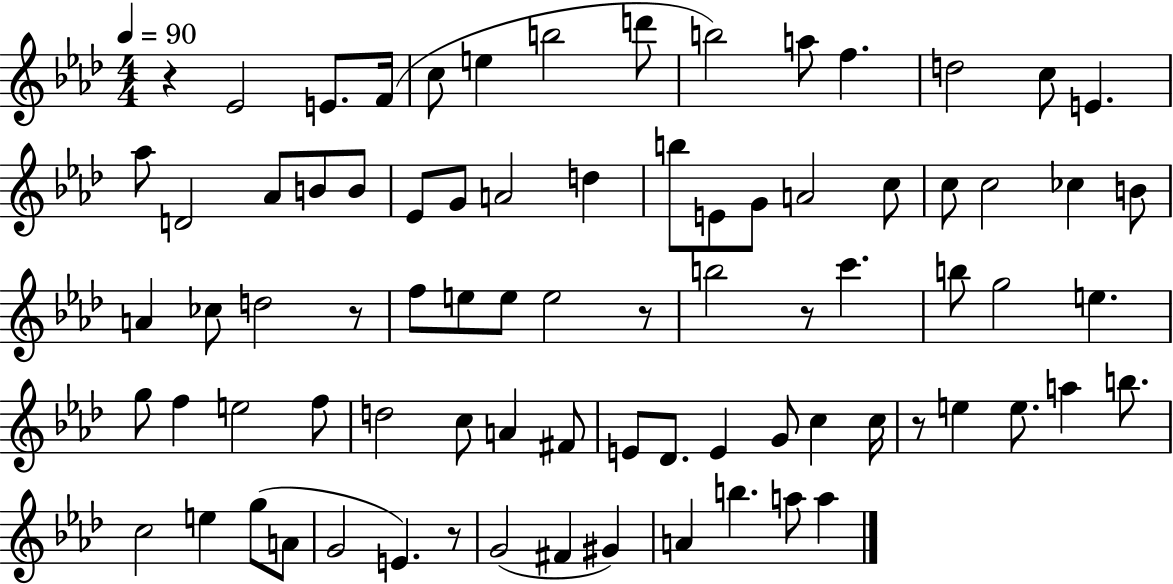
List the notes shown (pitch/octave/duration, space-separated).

R/q Eb4/h E4/e. F4/s C5/e E5/q B5/h D6/e B5/h A5/e F5/q. D5/h C5/e E4/q. Ab5/e D4/h Ab4/e B4/e B4/e Eb4/e G4/e A4/h D5/q B5/e E4/e G4/e A4/h C5/e C5/e C5/h Cb5/q B4/e A4/q Cb5/e D5/h R/e F5/e E5/e E5/e E5/h R/e B5/h R/e C6/q. B5/e G5/h E5/q. G5/e F5/q E5/h F5/e D5/h C5/e A4/q F#4/e E4/e Db4/e. E4/q G4/e C5/q C5/s R/e E5/q E5/e. A5/q B5/e. C5/h E5/q G5/e A4/e G4/h E4/q. R/e G4/h F#4/q G#4/q A4/q B5/q. A5/e A5/q